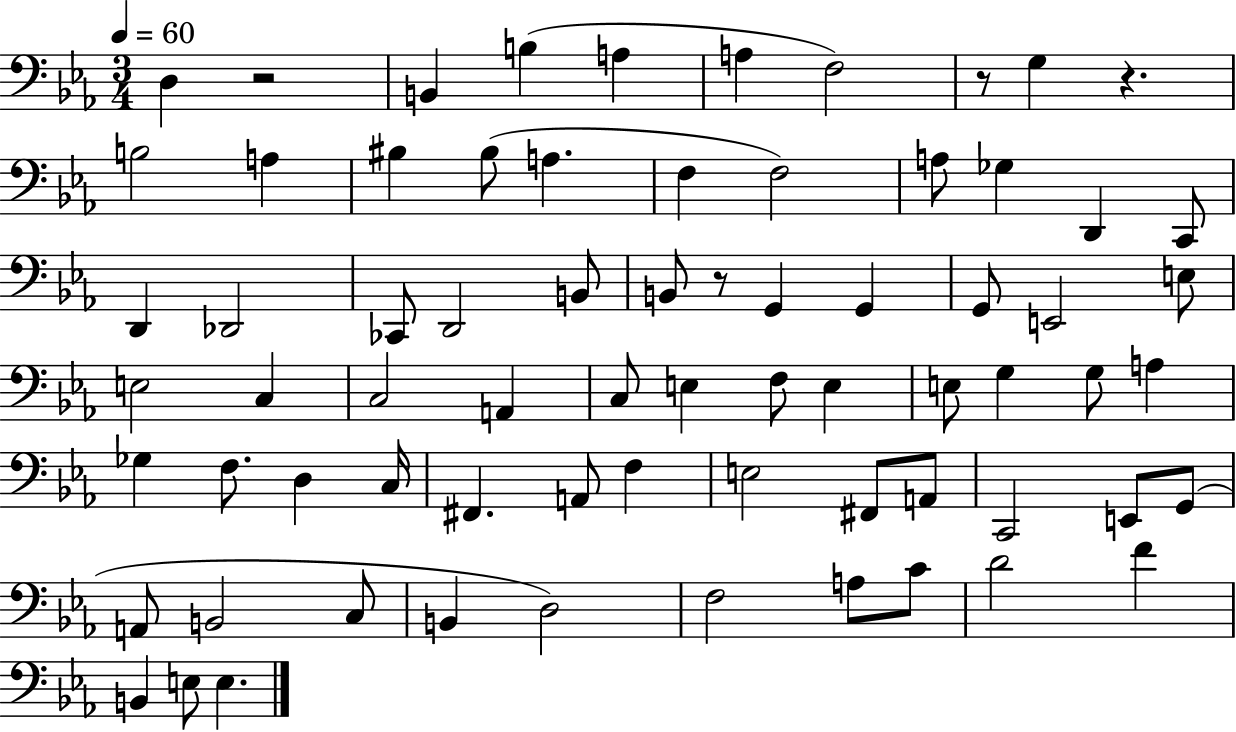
D3/q R/h B2/q B3/q A3/q A3/q F3/h R/e G3/q R/q. B3/h A3/q B#3/q B#3/e A3/q. F3/q F3/h A3/e Gb3/q D2/q C2/e D2/q Db2/h Cb2/e D2/h B2/e B2/e R/e G2/q G2/q G2/e E2/h E3/e E3/h C3/q C3/h A2/q C3/e E3/q F3/e E3/q E3/e G3/q G3/e A3/q Gb3/q F3/e. D3/q C3/s F#2/q. A2/e F3/q E3/h F#2/e A2/e C2/h E2/e G2/e A2/e B2/h C3/e B2/q D3/h F3/h A3/e C4/e D4/h F4/q B2/q E3/e E3/q.